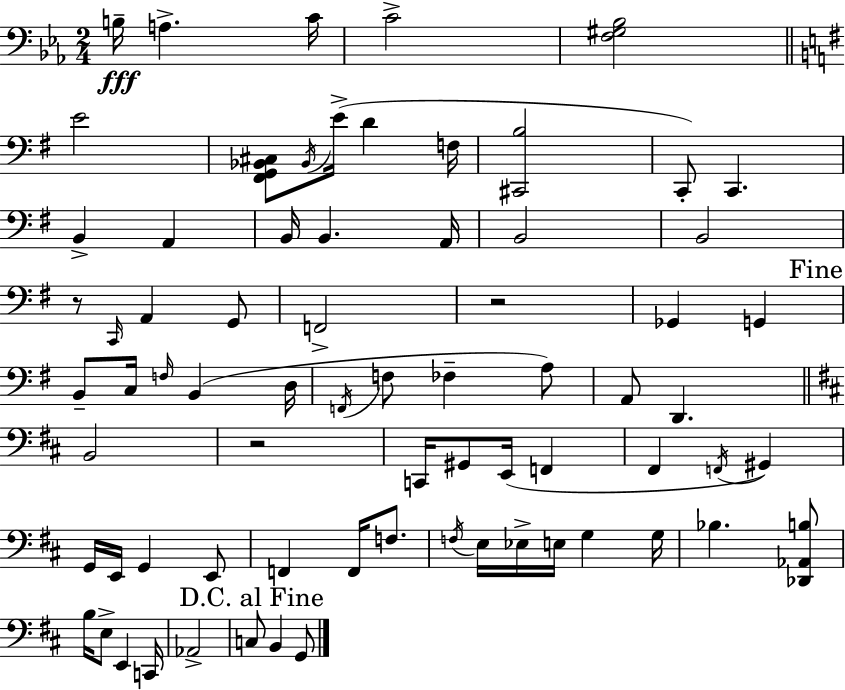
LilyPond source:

{
  \clef bass
  \numericTimeSignature
  \time 2/4
  \key c \minor
  b16--\fff a4.-> c'16 | c'2-> | <f gis bes>2 | \bar "||" \break \key g \major e'2 | <fis, g, bes, cis>8 \acciaccatura { bes,16 }( e'16-> d'4 f16 | <cis, b>2 | c,8-.) c,4. | \break b,4-> a,4 | b,16 b,4. a,16 | b,2 | b,2 | \break r8 \grace { c,16 } a,4 g,8 | f,2-> | r2 | ges,4 g,4 | \break \once \override Score.RehearsalMark.break-visibility = #begin-of-line-invisible \once \override Score.RehearsalMark.self-alignment-X = #RIGHT \mark "Fine" b,8-- c16 \grace { f16 } b,4( d16 | \acciaccatura { f,16 } f8 fes4-- a8) | a,8 d,4. | \bar "||" \break \key b \minor b,2 | r2 | c,16 gis,8 e,16( f,4 | fis,4 \acciaccatura { f,16 }) gis,4 | \break g,16 e,16 g,4 e,8 | f,4 f,16 f8. | \acciaccatura { f16 } e16 ees16-> e16 g4 g16 | bes4. <des, aes, b>8 | \break b16 e8-> e,4 c,16 | aes,2-> | c8 b,4 g,8 | \once \override Score.RehearsalMark.break-visibility = #begin-of-line-invisible \once \override Score.RehearsalMark.self-alignment-X = #RIGHT \mark "D.C. al Fine" \bar "|."
}